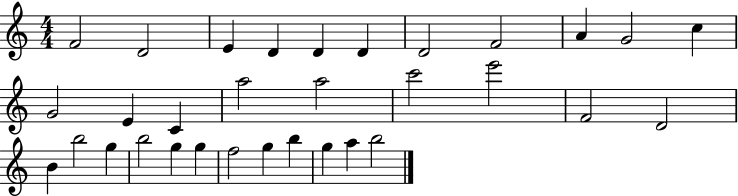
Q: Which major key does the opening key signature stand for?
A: C major